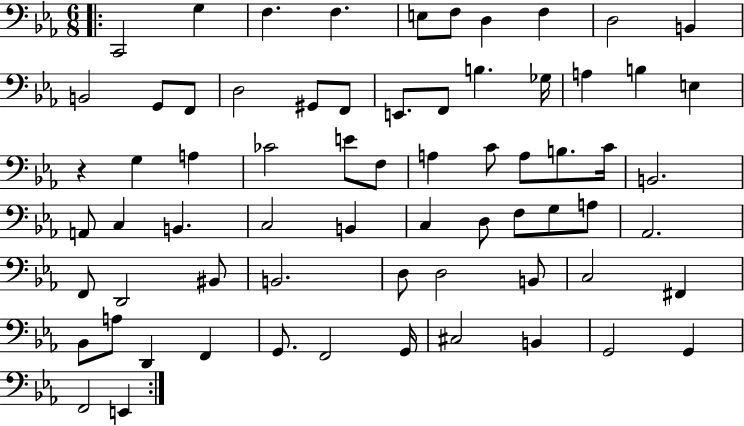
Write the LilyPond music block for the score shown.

{
  \clef bass
  \numericTimeSignature
  \time 6/8
  \key ees \major
  \repeat volta 2 { \bar ".|:" c,2 g4 | f4. f4. | e8 f8 d4 f4 | d2 b,4 | \break b,2 g,8 f,8 | d2 gis,8 f,8 | e,8. f,8 b4. ges16 | a4 b4 e4 | \break r4 g4 a4 | ces'2 e'8 f8 | a4 c'8 a8 b8. c'16 | b,2. | \break a,8 c4 b,4. | c2 b,4 | c4 d8 f8 g8 a8 | aes,2. | \break f,8 d,2 bis,8 | b,2. | d8 d2 b,8 | c2 fis,4 | \break bes,8 a8 d,4 f,4 | g,8. f,2 g,16 | cis2 b,4 | g,2 g,4 | \break f,2 e,4 | }
}